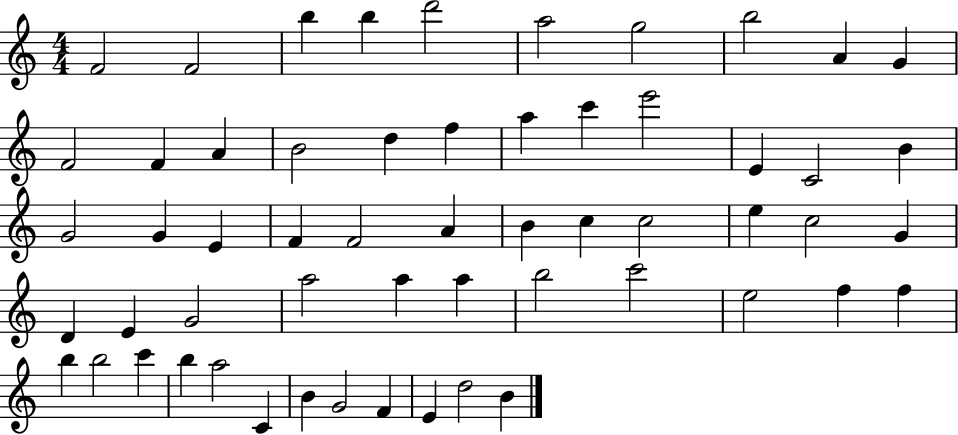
F4/h F4/h B5/q B5/q D6/h A5/h G5/h B5/h A4/q G4/q F4/h F4/q A4/q B4/h D5/q F5/q A5/q C6/q E6/h E4/q C4/h B4/q G4/h G4/q E4/q F4/q F4/h A4/q B4/q C5/q C5/h E5/q C5/h G4/q D4/q E4/q G4/h A5/h A5/q A5/q B5/h C6/h E5/h F5/q F5/q B5/q B5/h C6/q B5/q A5/h C4/q B4/q G4/h F4/q E4/q D5/h B4/q